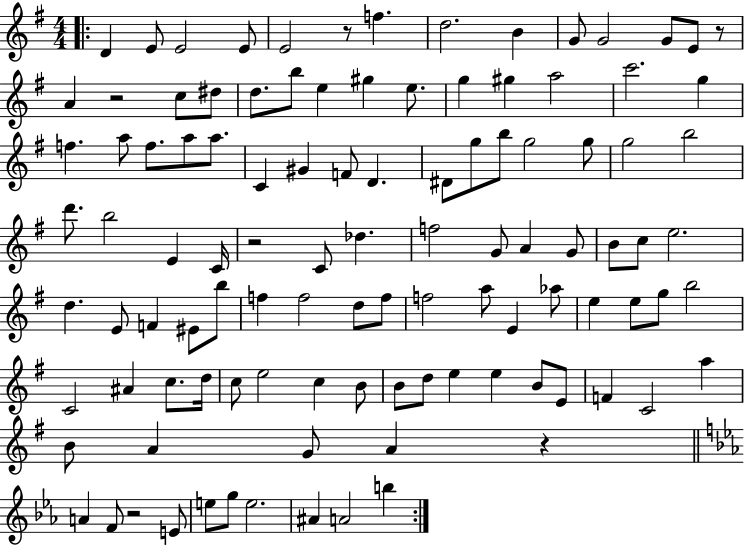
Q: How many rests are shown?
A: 6